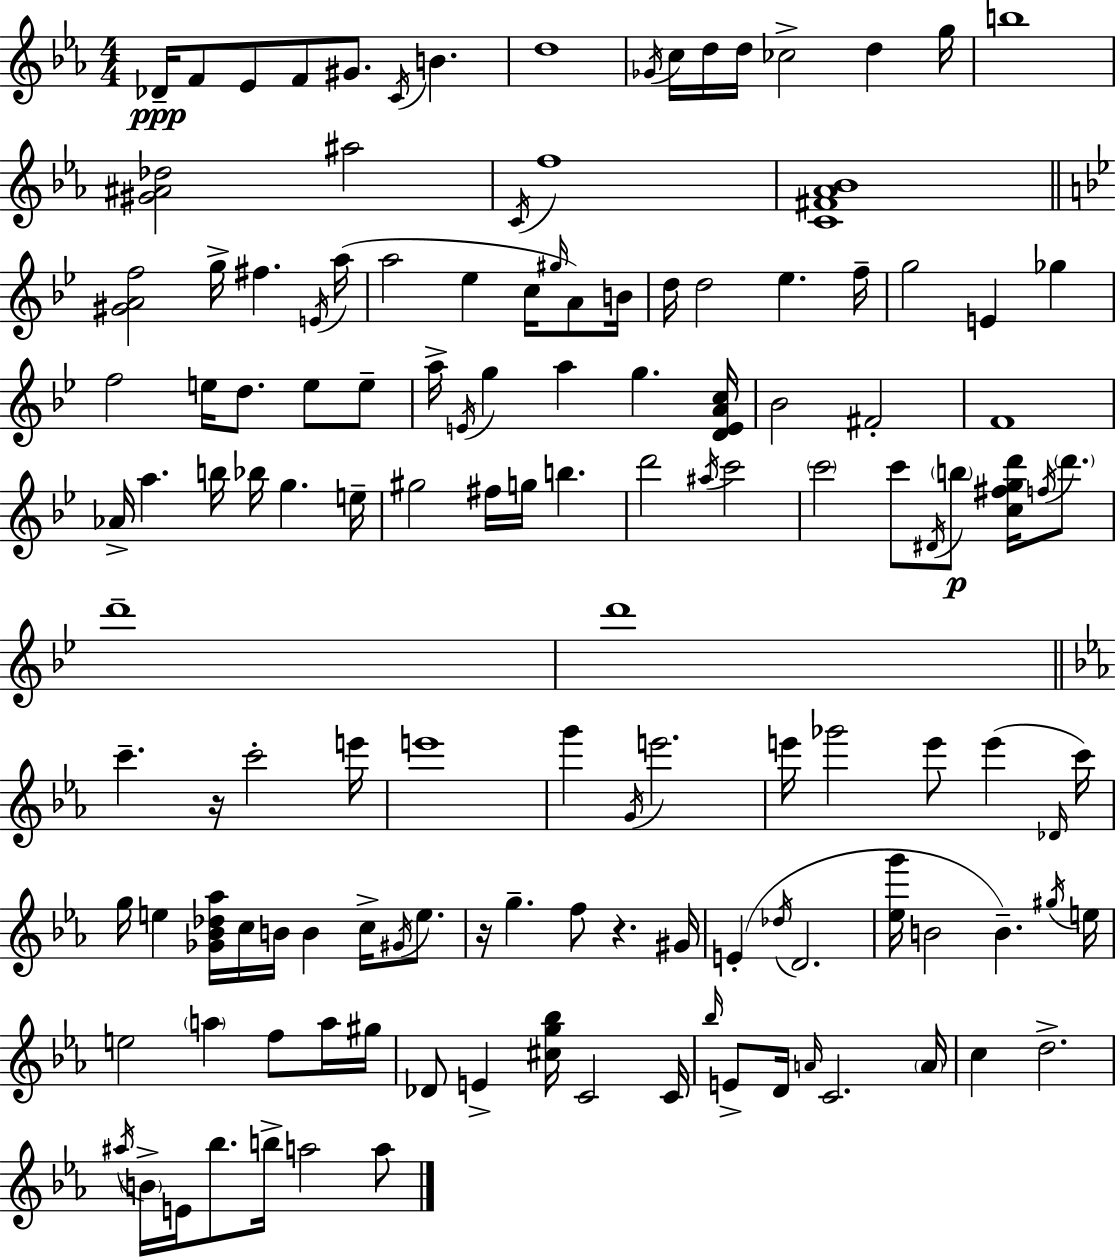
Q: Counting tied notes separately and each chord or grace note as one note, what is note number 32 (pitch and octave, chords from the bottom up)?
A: B4